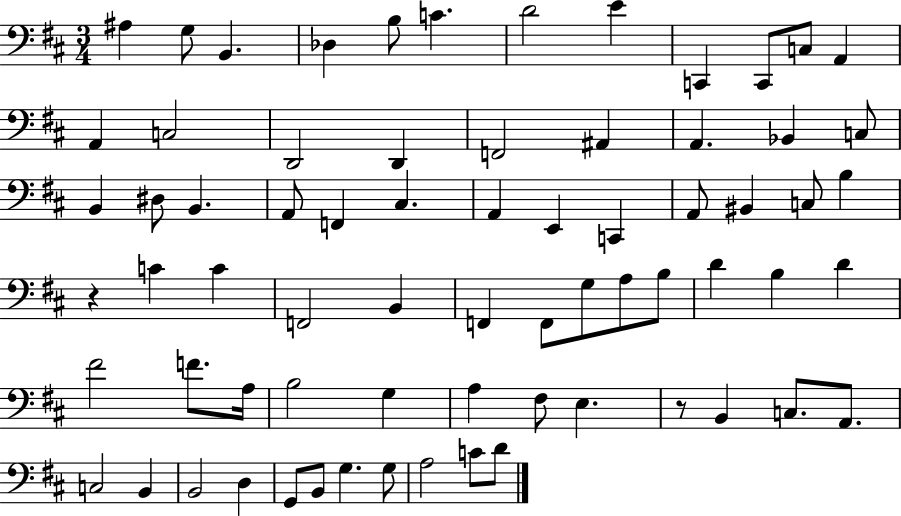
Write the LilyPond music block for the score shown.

{
  \clef bass
  \numericTimeSignature
  \time 3/4
  \key d \major
  ais4 g8 b,4. | des4 b8 c'4. | d'2 e'4 | c,4 c,8 c8 a,4 | \break a,4 c2 | d,2 d,4 | f,2 ais,4 | a,4. bes,4 c8 | \break b,4 dis8 b,4. | a,8 f,4 cis4. | a,4 e,4 c,4 | a,8 bis,4 c8 b4 | \break r4 c'4 c'4 | f,2 b,4 | f,4 f,8 g8 a8 b8 | d'4 b4 d'4 | \break fis'2 f'8. a16 | b2 g4 | a4 fis8 e4. | r8 b,4 c8. a,8. | \break c2 b,4 | b,2 d4 | g,8 b,8 g4. g8 | a2 c'8 d'8 | \break \bar "|."
}